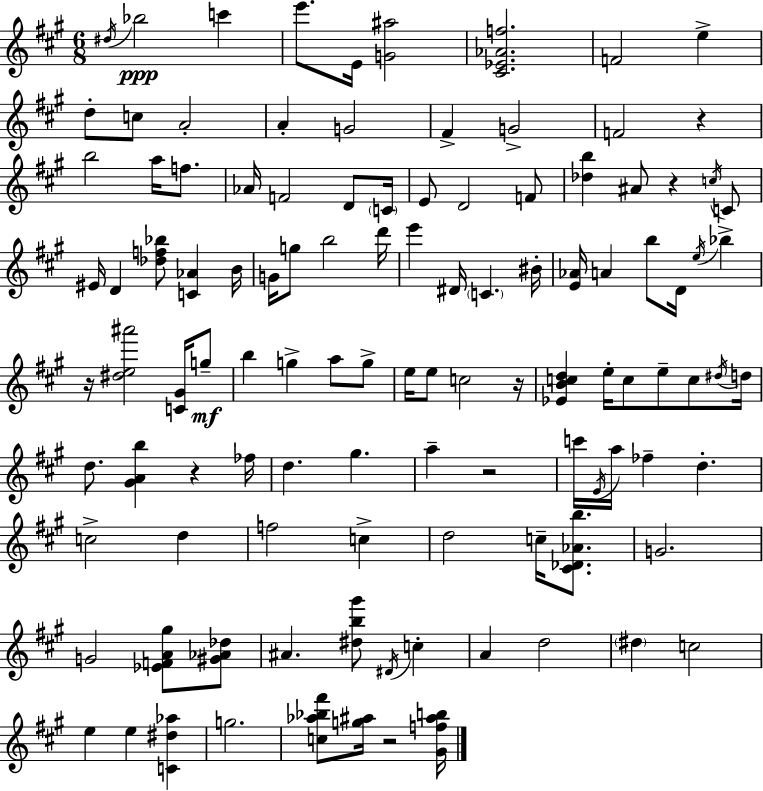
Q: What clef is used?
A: treble